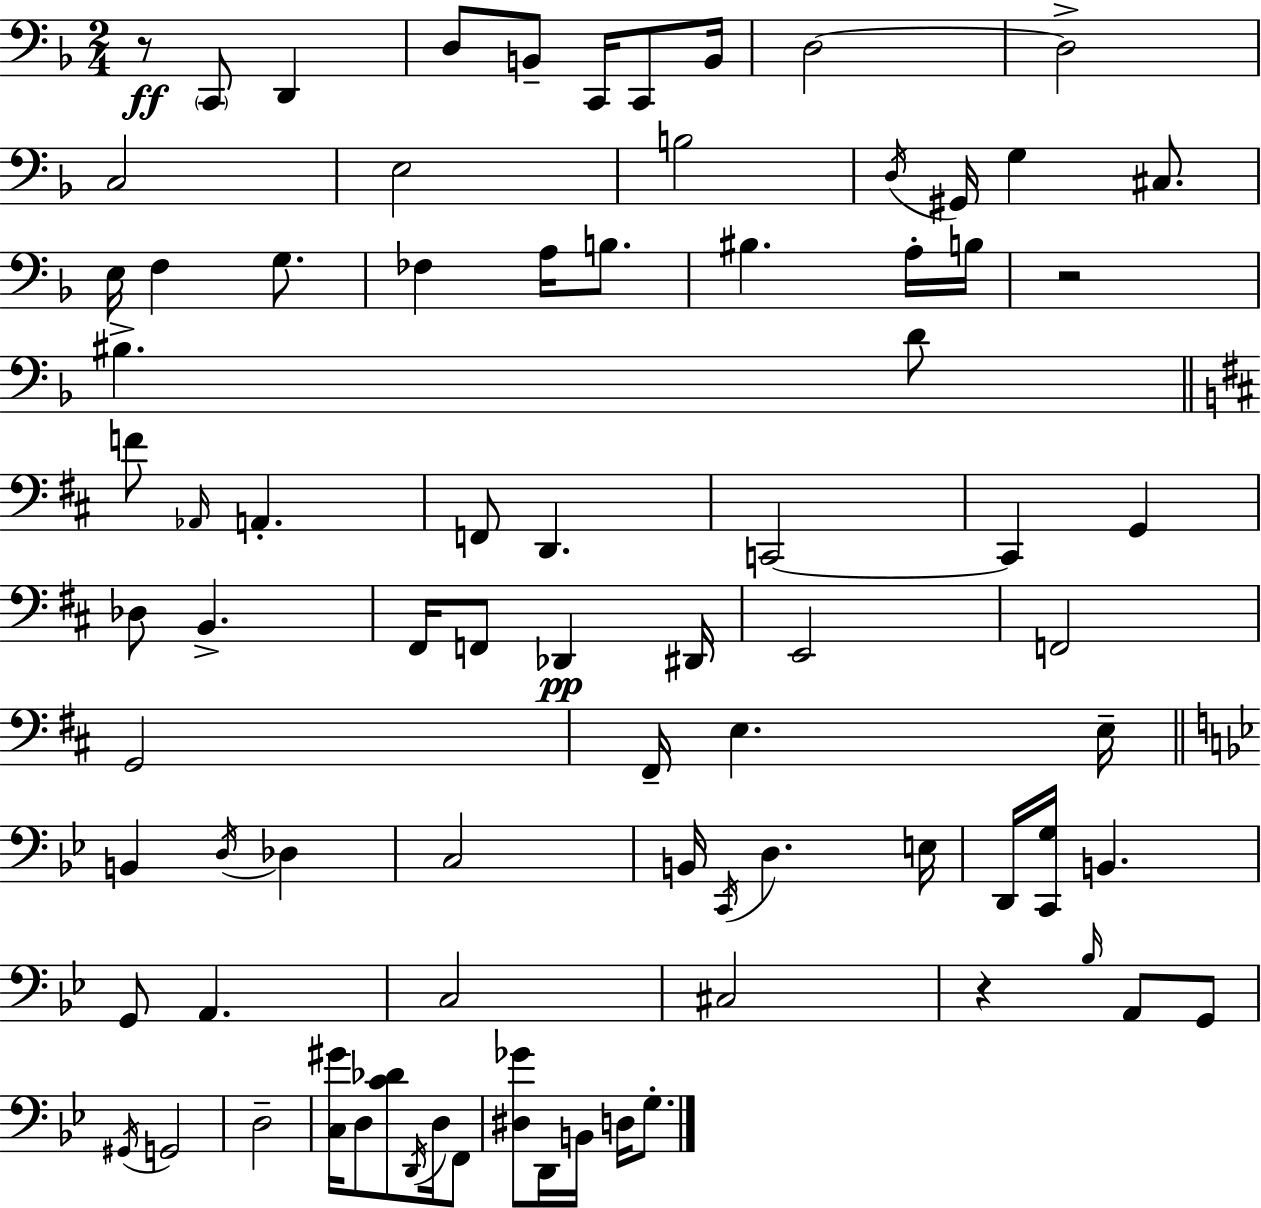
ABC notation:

X:1
T:
M:2/4
L:1/8
K:Dm clef=bass
!ff!z C,, D,,2 | D, !tenuto!=B,, C,,/2 C,, =B,,/2 | D,4- | !accent!D,4 |
C,4 | E,4 | =B,4 | {/D,/2} ^G,,/2 =G,2 ^C,3/2 |
E,/2 F,2 G,3/2 | _F,2 A,/2 =B,3/2 | ^B,3 .A,/2 =B,/2 | z4 |
!accent!^B,3 D ||
K:D clef=bass
=F {_A,,/2} .=A,,3 | =F,, D,,3 | =C,,4- | =C,,2 G,,2 |
_D, !accent!B,,3 | F,,/2 =F,, !pp!_D,,2 ^D,,/2 | E,,4 | =F,,4 |
G,,4 | !tenuto!F,,/2 E,3 !tenuto!E,/2 ||
K:Bb clef=bass
=B,,2 {/D,/2} _D,2 | C,4 | =B,,/2 {/C,,/2} D,3 =E,/2 | D,,/2 [C,,G,]/2 =B,,3 |
G,, A,,3 | C,4 | ^C,4 | z2 {B,/2} A,, G,, |
{/^G,,/2} =G,,4 | !tenuto!D,4 | [C,^G]/2 D, [C_D] {/=D,,/2} =D,/2 F,, | [^D,_G] =D,,/2 =B,,/2 =D,/2 .=G,3/2 |]